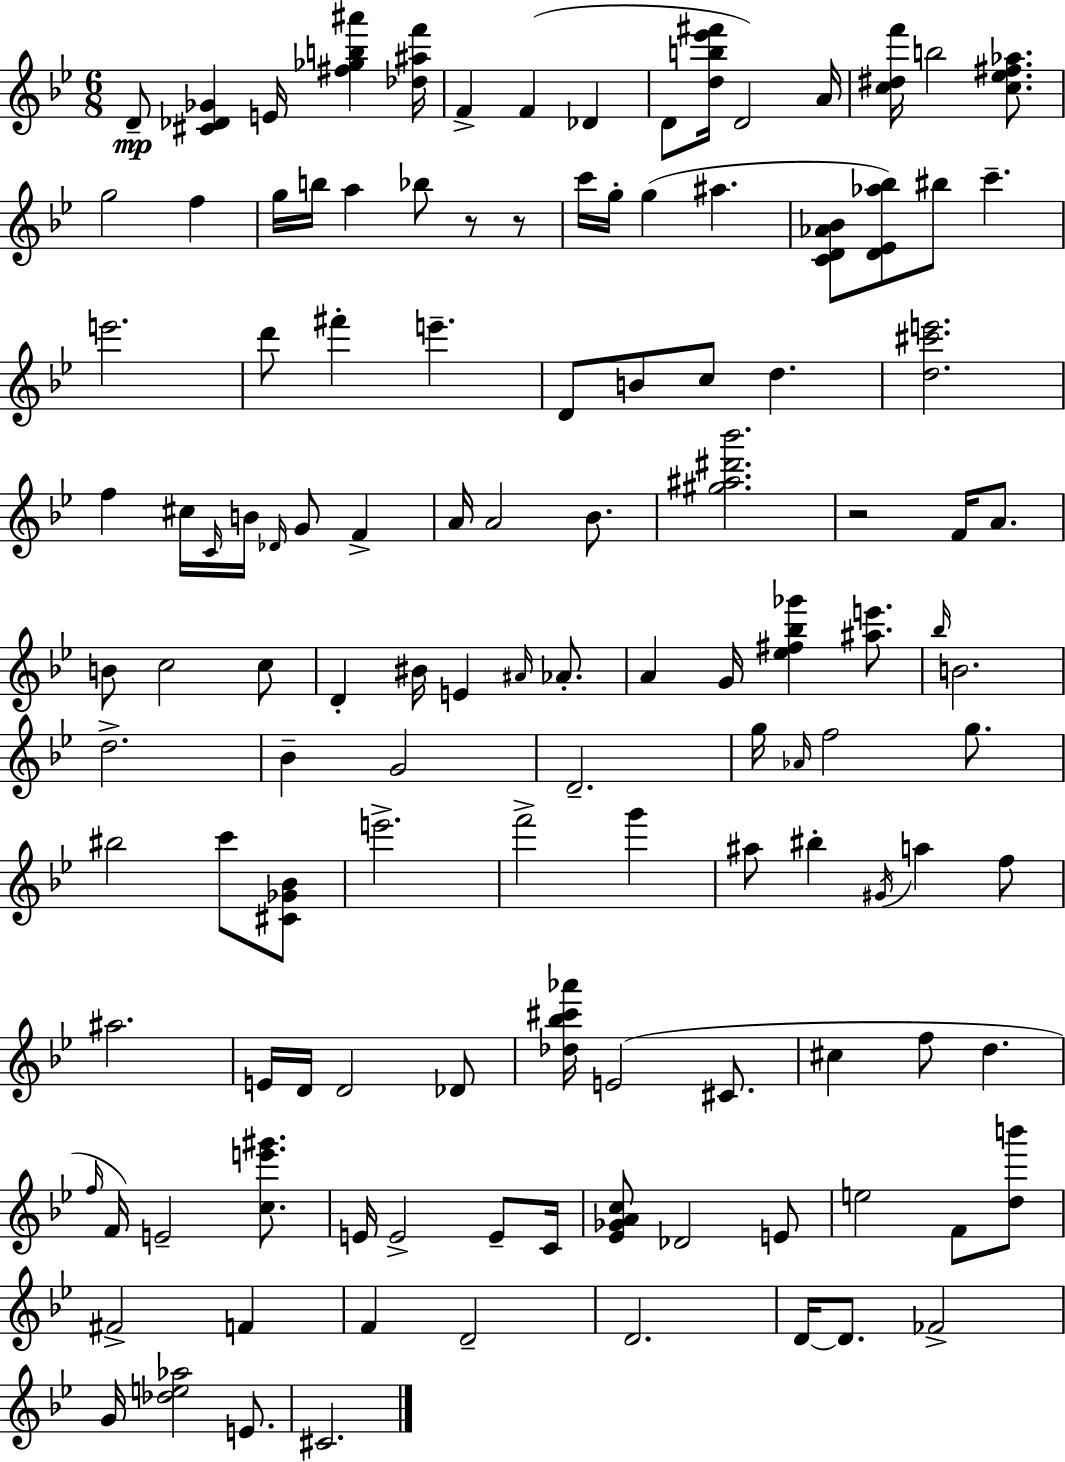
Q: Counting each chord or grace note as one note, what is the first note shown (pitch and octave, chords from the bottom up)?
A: D4